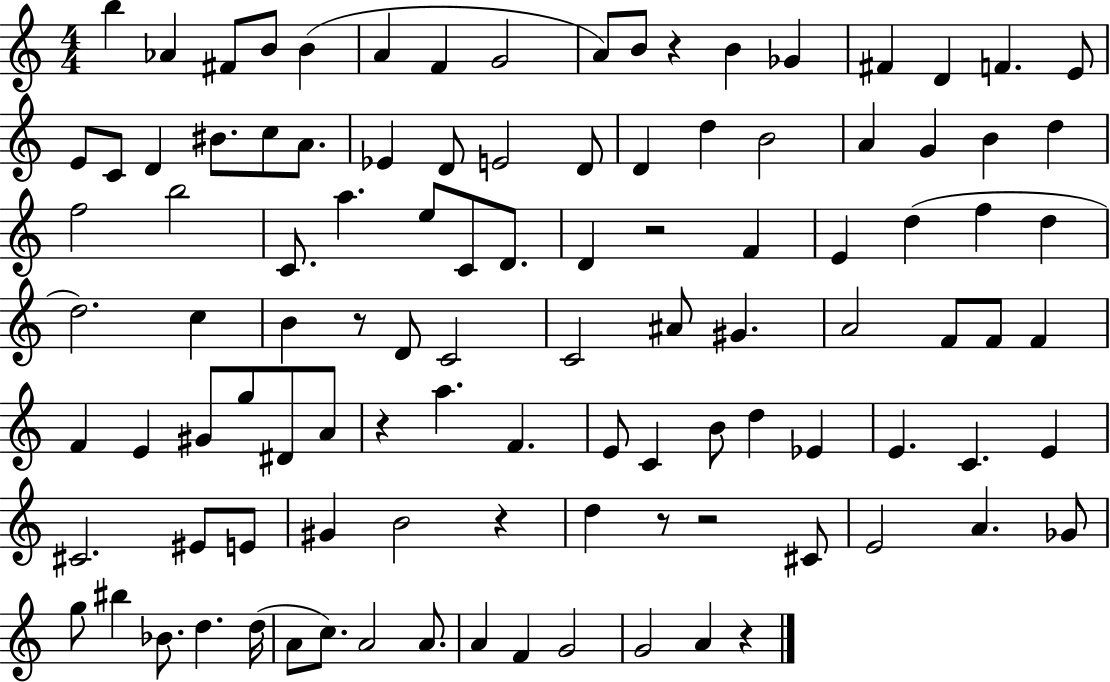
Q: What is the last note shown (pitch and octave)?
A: A4